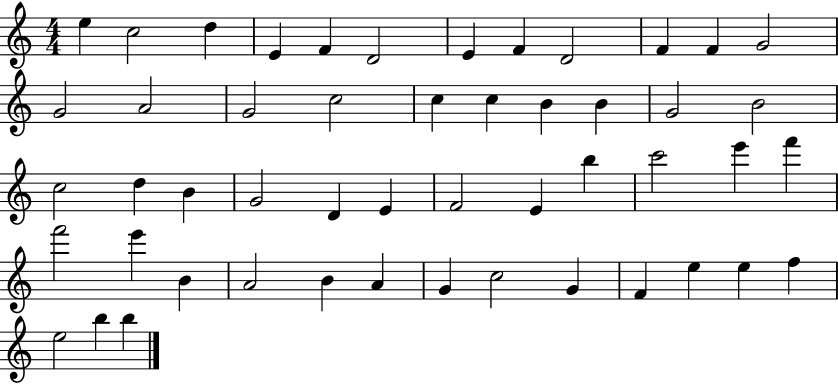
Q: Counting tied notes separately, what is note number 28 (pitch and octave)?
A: E4